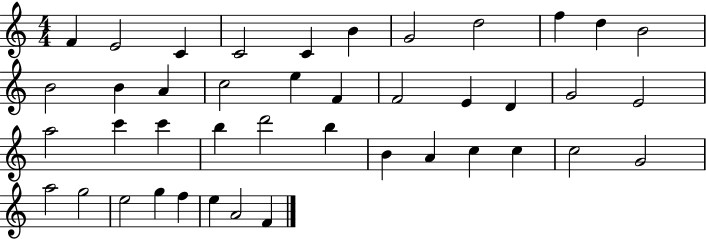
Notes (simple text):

F4/q E4/h C4/q C4/h C4/q B4/q G4/h D5/h F5/q D5/q B4/h B4/h B4/q A4/q C5/h E5/q F4/q F4/h E4/q D4/q G4/h E4/h A5/h C6/q C6/q B5/q D6/h B5/q B4/q A4/q C5/q C5/q C5/h G4/h A5/h G5/h E5/h G5/q F5/q E5/q A4/h F4/q